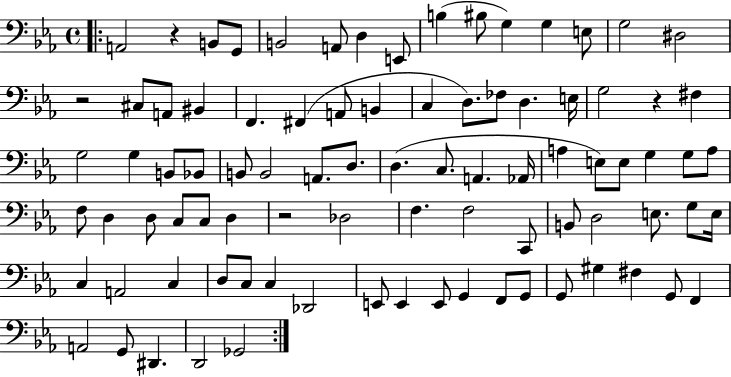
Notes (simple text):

A2/h R/q B2/e G2/e B2/h A2/e D3/q E2/e B3/q B#3/e G3/q G3/q E3/e G3/h D#3/h R/h C#3/e A2/e B#2/q F2/q. F#2/q A2/e B2/q C3/q D3/e. Fb3/e D3/q. E3/s G3/h R/q F#3/q G3/h G3/q B2/e Bb2/e B2/e B2/h A2/e. D3/e. D3/q. C3/e. A2/q. Ab2/s A3/q E3/e E3/e G3/q G3/e A3/e F3/e D3/q D3/e C3/e C3/e D3/q R/h Db3/h F3/q. F3/h C2/e B2/e D3/h E3/e. G3/e E3/s C3/q A2/h C3/q D3/e C3/e C3/q Db2/h E2/e E2/q E2/e G2/q F2/e G2/e G2/e G#3/q F#3/q G2/e F2/q A2/h G2/e D#2/q. D2/h Gb2/h